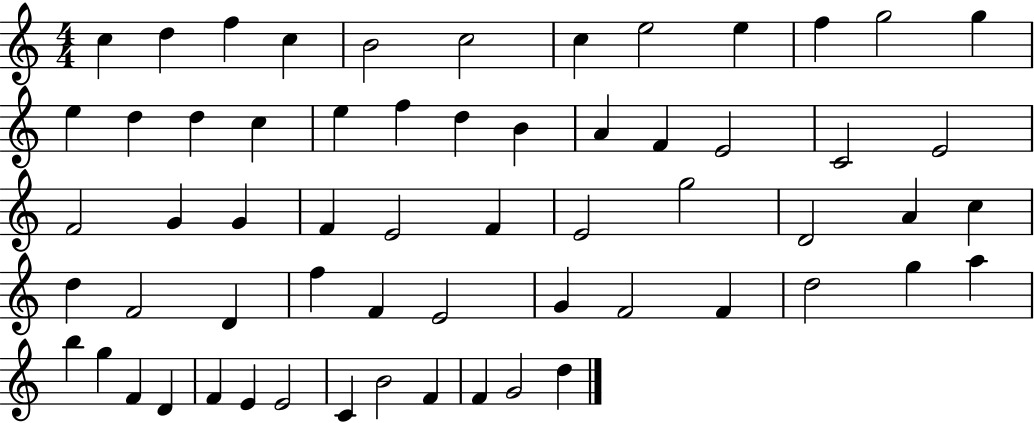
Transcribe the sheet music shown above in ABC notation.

X:1
T:
M:4/4
L:1/8
K:C
c2 d2 f2 c2 | B4 c4 | c2 e4 e2 | f2 g4 g2 |
e2 d2 d2 c2 | e2 f2 d2 B2 | A2 F2 E4 | C4 E4 |
F4 G2 G2 | F2 E4 F2 | E4 g4 | D4 A2 c2 |
d2 F4 D2 | f2 F2 E4 | G2 F4 F2 | d4 g2 a2 |
b2 g2 F2 D2 | F2 E2 E4 | C2 B4 F2 | F2 G4 d2 |]